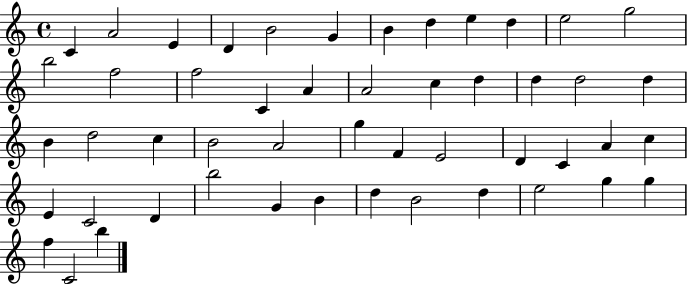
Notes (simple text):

C4/q A4/h E4/q D4/q B4/h G4/q B4/q D5/q E5/q D5/q E5/h G5/h B5/h F5/h F5/h C4/q A4/q A4/h C5/q D5/q D5/q D5/h D5/q B4/q D5/h C5/q B4/h A4/h G5/q F4/q E4/h D4/q C4/q A4/q C5/q E4/q C4/h D4/q B5/h G4/q B4/q D5/q B4/h D5/q E5/h G5/q G5/q F5/q C4/h B5/q